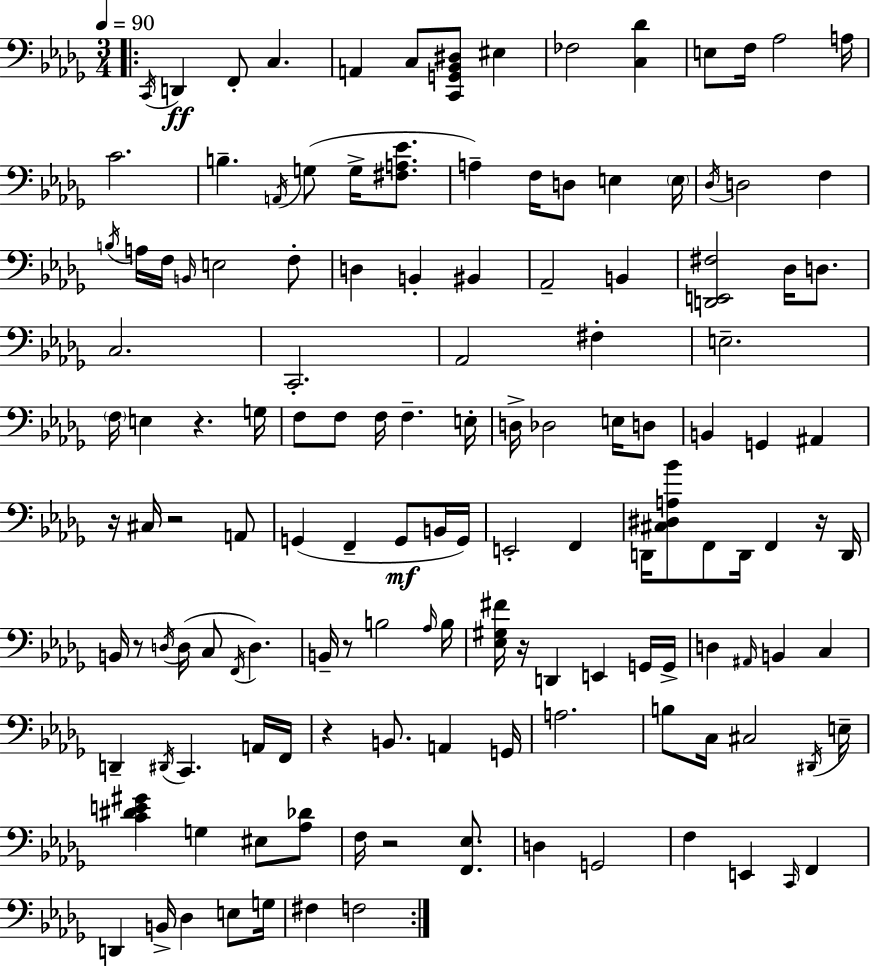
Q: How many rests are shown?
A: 9